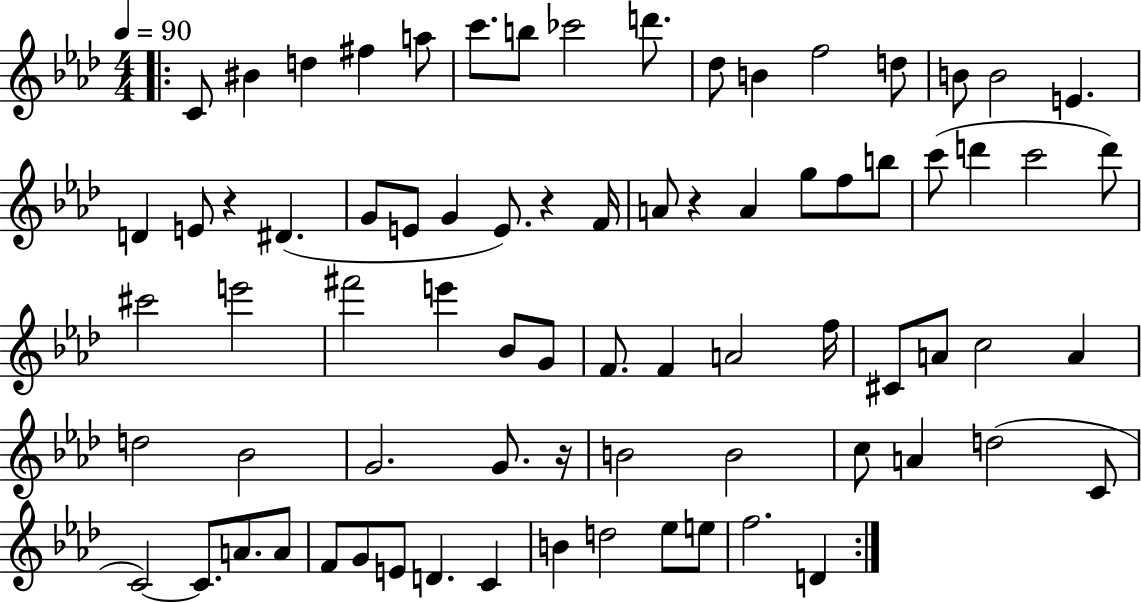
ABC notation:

X:1
T:
M:4/4
L:1/8
Q:1/4=90
K:Ab
|: C ^B2 =d2 ^f2 =a | c'3/2 =b _c'4 =d'3/2 | d =B2 f4 =d | =B =B4 =E3 |
=D2 =E z2 (^D3 | G =E G2 =E3/2) z2 F/2 | =A z2 =A2 g f =b | (c' =d'2 c'4 =d') |
^c'4 =e'4 | ^f'4 =e'2 B G | F3/2 F2 =A4 f/2 | ^C =A =c4 =A2 |
=d4 B4 | G6 G3/2 z/2 | =B4 =B4 | c =A2 (=d4 C |
C4-) C3/2 =A3/2 =A | F G =E =D3 C2 | =B2 =d4 e =e | f6 =D2 :|